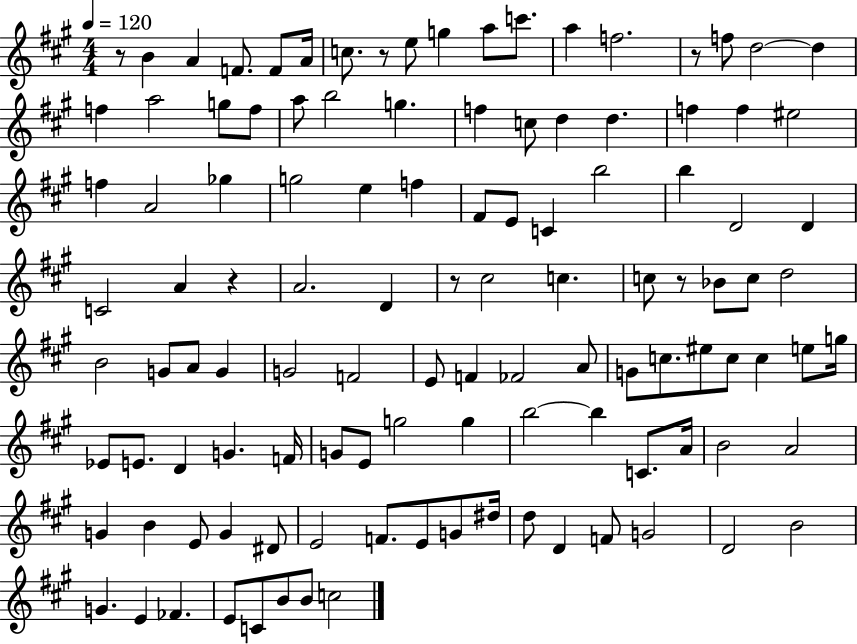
X:1
T:
M:4/4
L:1/8
Q:1/4=120
K:A
z B2 A2 =F3/2 =F A/2 | =c3/2 z e =g2 a =c'3/2 | a2 =f6 | z =f d4- d2 |
=f2 a4 =g =f | a b4 =g3 | =f2 =c d2 d3 | =f2 =f2 ^e4 |
=f2 A4 _g2 | =g4 e2 =f2 | F E =C2 b4 | b2 D4 D2 |
=C4 A2 z2 | A6 D2 | z c4 =c3 | =c z _B =c d4 |
B4 =G A =G2 | =G4 =F4 | E =F2 _F4 A | =G =c3/2 ^e =c =c2 =e =g/2 |
_E =E3/2 D2 =G3 =F/2 | =G E =g4 =g2 | b4- b2 =C3/2 A/2 | B4 A4 |
=G2 B2 E =G2 ^D | E4 =F3/2 E =G ^d/2 | d D2 =F =G4 | D4 B4 |
=G3 E2 _F3 | E =C B B =c4 |]